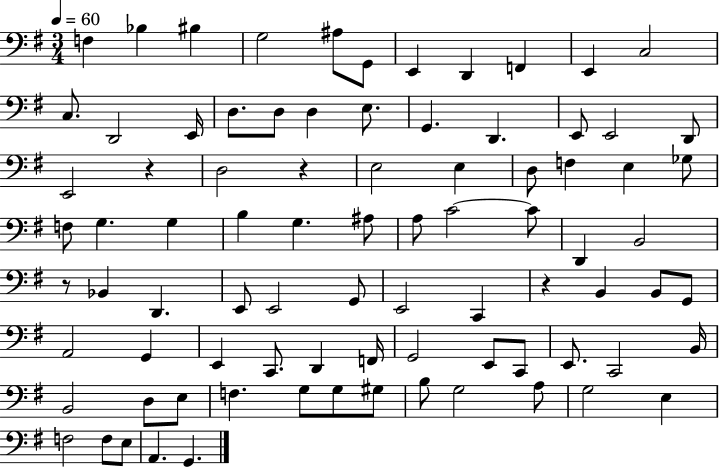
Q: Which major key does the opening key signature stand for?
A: G major